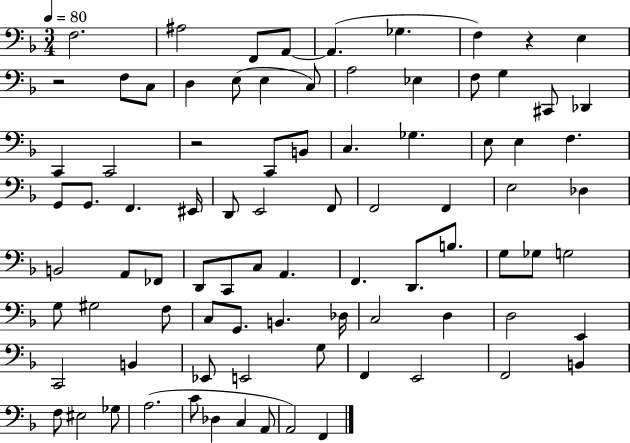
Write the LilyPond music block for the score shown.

{
  \clef bass
  \numericTimeSignature
  \time 3/4
  \key f \major
  \tempo 4 = 80
  f2. | ais2 f,8 a,8~ | a,4.( ges4. | f4) r4 e4 | \break r2 f8 c8 | d4 e8( e4 c8) | a2 ees4 | f8 g4 cis,8 des,4 | \break c,4 c,2 | r2 c,8 b,8 | c4. ges4. | e8 e4 f4. | \break g,8 g,8. f,4. eis,16 | d,8 e,2 f,8 | f,2 f,4 | e2 des4 | \break b,2 a,8 fes,8 | d,8 c,8 c8 a,4. | f,4. d,8. b8. | g8 ges8 g2 | \break g8 gis2 f8 | c8 g,8. b,4. des16 | c2 d4 | d2 e,4 | \break c,2 b,4 | ees,8 e,2 g8 | f,4 e,2 | f,2 b,4 | \break f8 eis2 ges8 | a2.( | c'8 des4 c4 a,8 | a,2) f,4 | \break \bar "|."
}